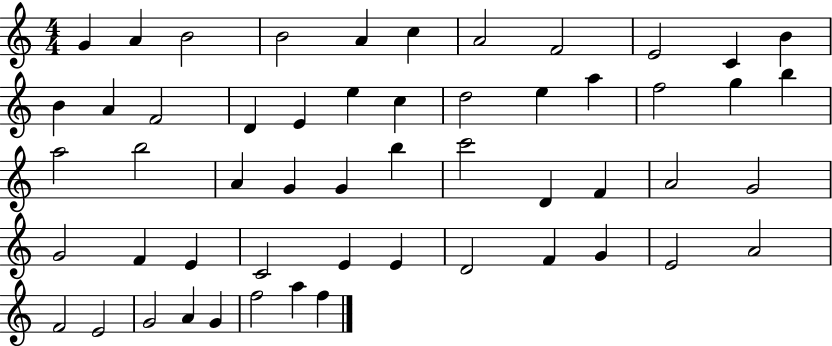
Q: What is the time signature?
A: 4/4